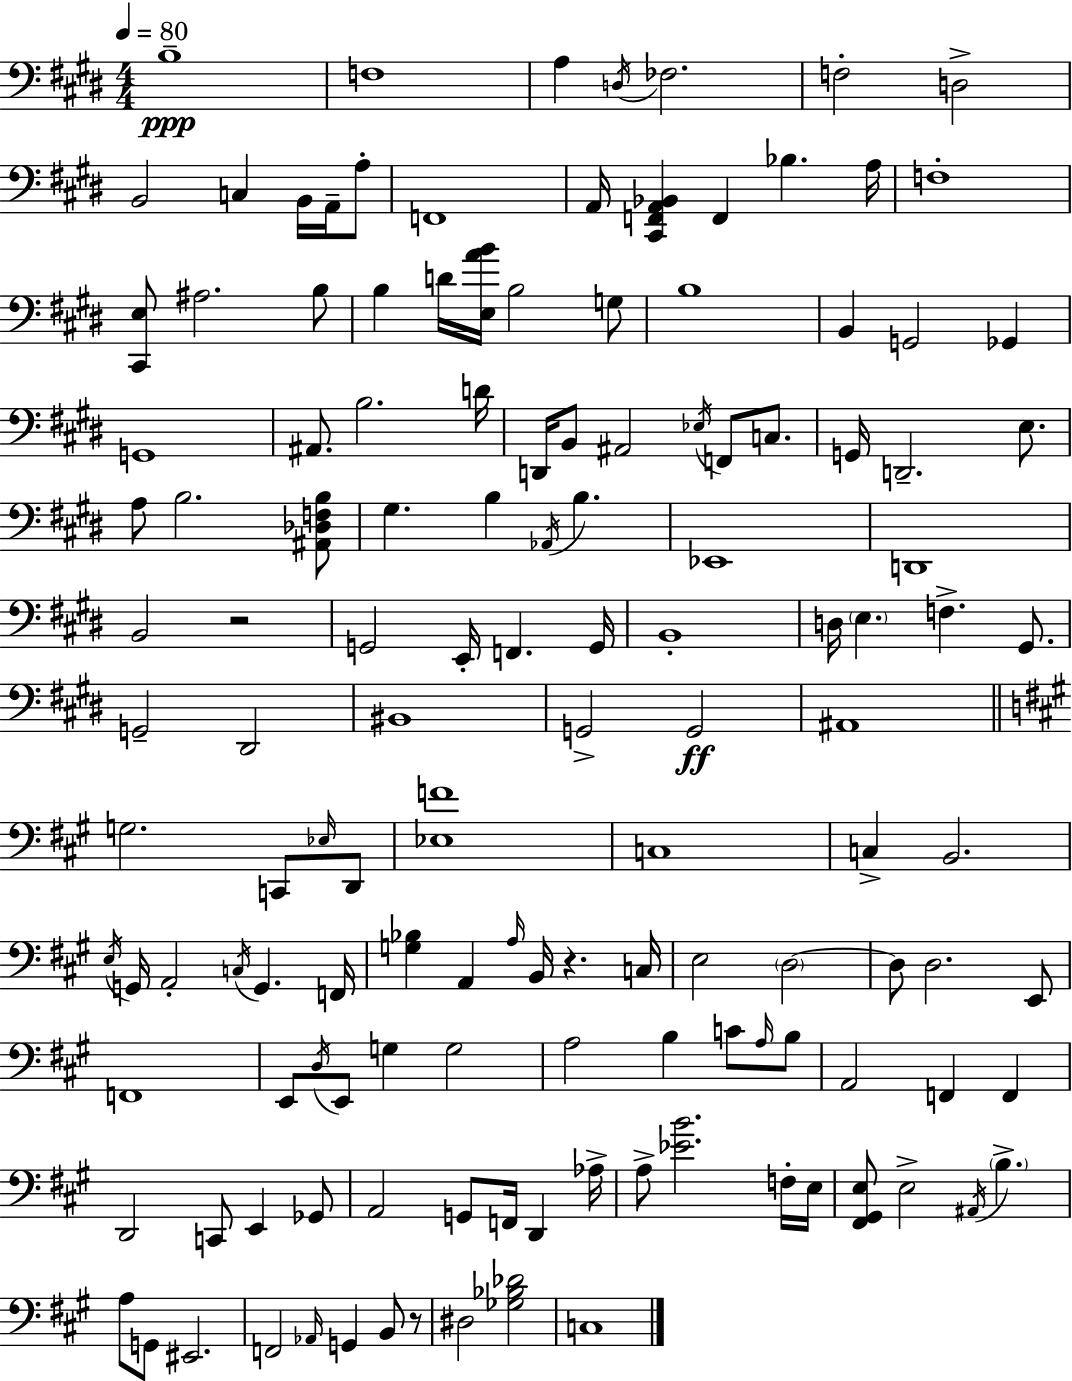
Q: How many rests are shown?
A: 3